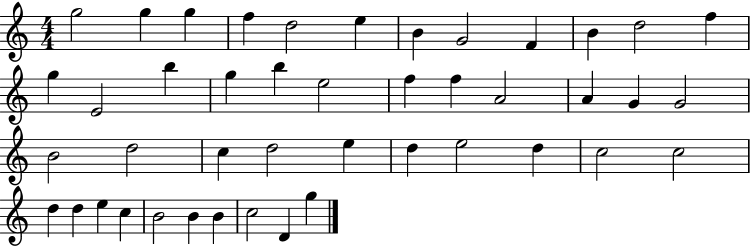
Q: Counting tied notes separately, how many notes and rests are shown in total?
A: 44